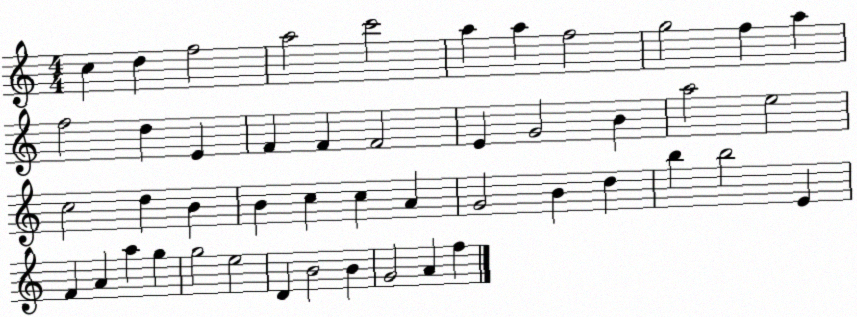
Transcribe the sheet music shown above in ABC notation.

X:1
T:
M:4/4
L:1/8
K:C
c2 d2 f4 | a4 c'4 | a2 a2 f4 | g4 f2 a2 |
f4 d2 E2 | F2 F2 F4 | E2 G4 B2 | a4 e4 |
c4 d2 B2 | B2 c2 c2 A2 | G4 B2 d2 | b2 b4 E2 |
F2 A2 a2 g2 | g4 e4 | D2 B4 B2 | G4 A2 f2 |]